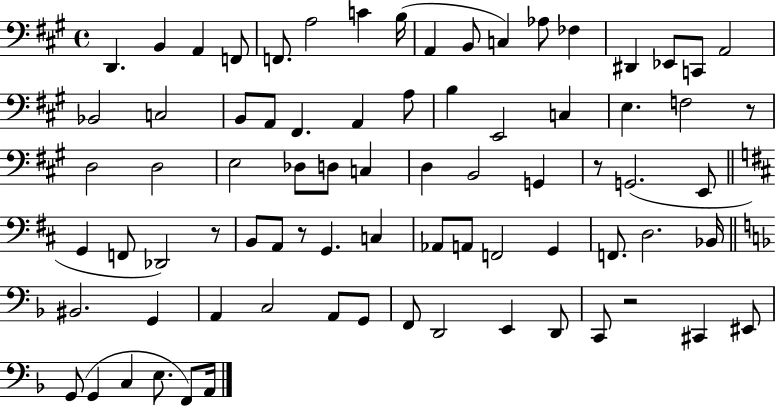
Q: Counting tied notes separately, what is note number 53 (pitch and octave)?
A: D3